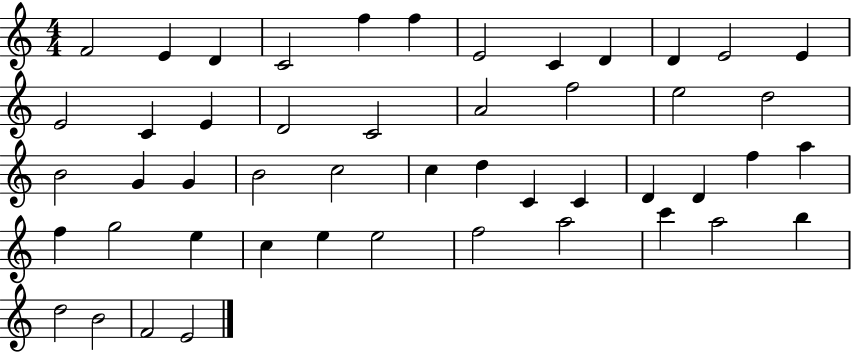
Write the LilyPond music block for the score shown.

{
  \clef treble
  \numericTimeSignature
  \time 4/4
  \key c \major
  f'2 e'4 d'4 | c'2 f''4 f''4 | e'2 c'4 d'4 | d'4 e'2 e'4 | \break e'2 c'4 e'4 | d'2 c'2 | a'2 f''2 | e''2 d''2 | \break b'2 g'4 g'4 | b'2 c''2 | c''4 d''4 c'4 c'4 | d'4 d'4 f''4 a''4 | \break f''4 g''2 e''4 | c''4 e''4 e''2 | f''2 a''2 | c'''4 a''2 b''4 | \break d''2 b'2 | f'2 e'2 | \bar "|."
}